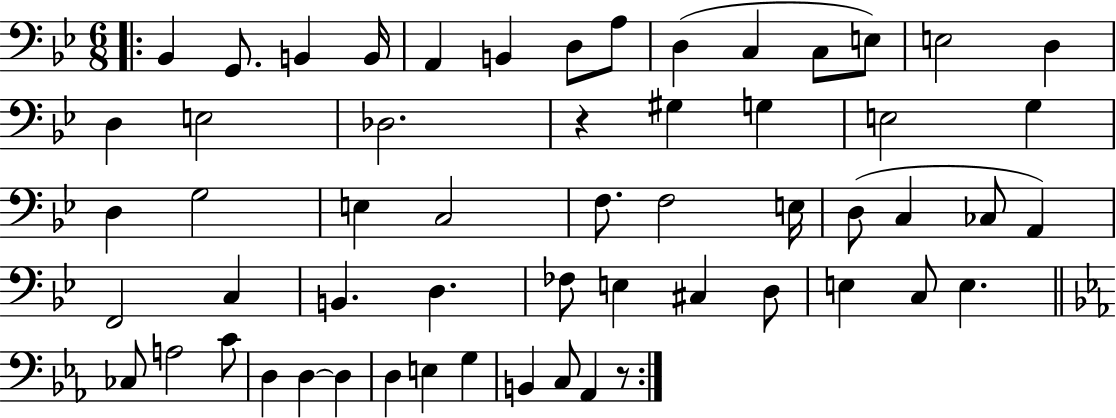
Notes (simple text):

Bb2/q G2/e. B2/q B2/s A2/q B2/q D3/e A3/e D3/q C3/q C3/e E3/e E3/h D3/q D3/q E3/h Db3/h. R/q G#3/q G3/q E3/h G3/q D3/q G3/h E3/q C3/h F3/e. F3/h E3/s D3/e C3/q Cb3/e A2/q F2/h C3/q B2/q. D3/q. Fb3/e E3/q C#3/q D3/e E3/q C3/e E3/q. Cb3/e A3/h C4/e D3/q D3/q D3/q D3/q E3/q G3/q B2/q C3/e Ab2/q R/e